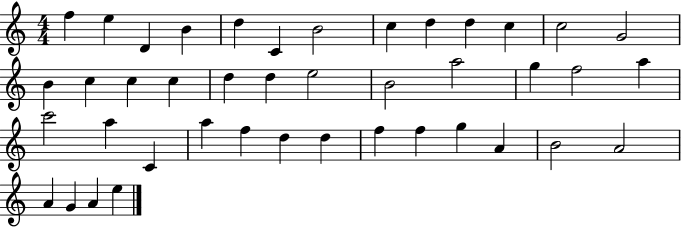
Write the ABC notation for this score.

X:1
T:
M:4/4
L:1/8
K:C
f2 e2 D2 B2 | d2 C2 B4 | c2 d2 d2 c2 | c4 G4 |
B2 c2 c2 c2 | d2 d2 e4 | B4 a4 | g2 f4 a2 |
c'4 a2 C2 | a2 f2 d2 d2 | f2 f2 g2 A2 | B4 A4 |
A2 G2 A2 e2 |]